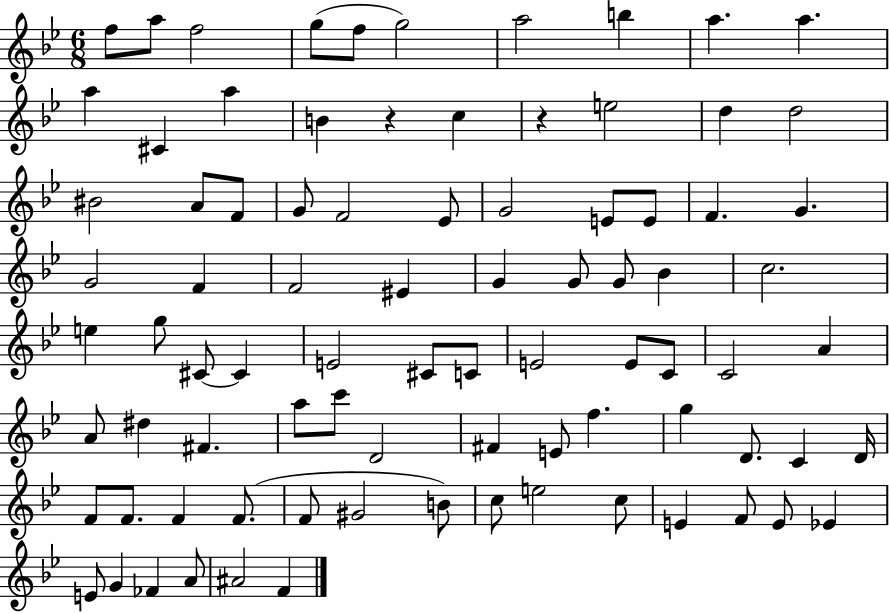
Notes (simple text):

F5/e A5/e F5/h G5/e F5/e G5/h A5/h B5/q A5/q. A5/q. A5/q C#4/q A5/q B4/q R/q C5/q R/q E5/h D5/q D5/h B#4/h A4/e F4/e G4/e F4/h Eb4/e G4/h E4/e E4/e F4/q. G4/q. G4/h F4/q F4/h E#4/q G4/q G4/e G4/e Bb4/q C5/h. E5/q G5/e C#4/e C#4/q E4/h C#4/e C4/e E4/h E4/e C4/e C4/h A4/q A4/e D#5/q F#4/q. A5/e C6/e D4/h F#4/q E4/e F5/q. G5/q D4/e. C4/q D4/s F4/e F4/e. F4/q F4/e. F4/e G#4/h B4/e C5/e E5/h C5/e E4/q F4/e E4/e Eb4/q E4/e G4/q Fb4/q A4/e A#4/h F4/q